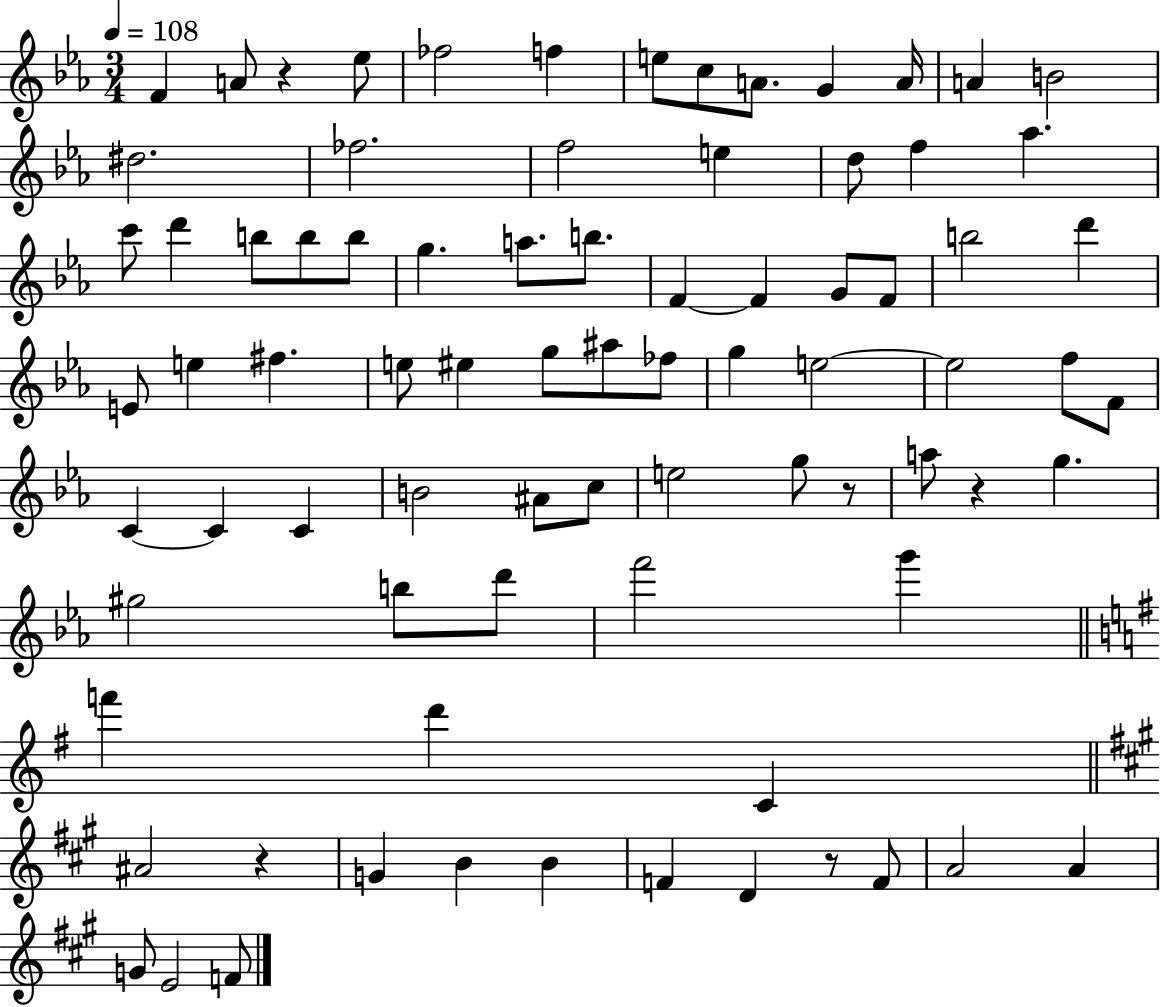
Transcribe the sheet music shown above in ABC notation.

X:1
T:
M:3/4
L:1/8
Q:1/4=108
K:Eb
F2 =A z2 e | _f4 =f2 | =e c =A3/2 G2 =A/2 | =A2 =B4 |
^d6 | _f6 | f4 =e2 | d f2 a3 |
c' d'2 =b =b =b | g3 =a3/2 =b3/2 | F2- F2 G F | =b4 d'2 |
=E =e2 ^f3 | =e ^e2 g ^a _f | g2 =e4- | =e4 f F |
C2- C2 C2 | =B4 ^A c | =e4 g z | =a z2 g3 |
^g4 =b d' | f'4 g'2 ||
K:Em
=f'2 d'2 C2 ||
K:A
^A4 z2 | =G2 B2 B2 | =F2 D2 z =F | A4 A2 |
=G E4 =F |]